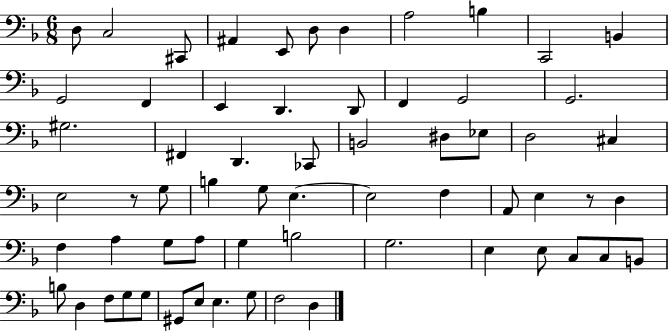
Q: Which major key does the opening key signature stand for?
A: F major